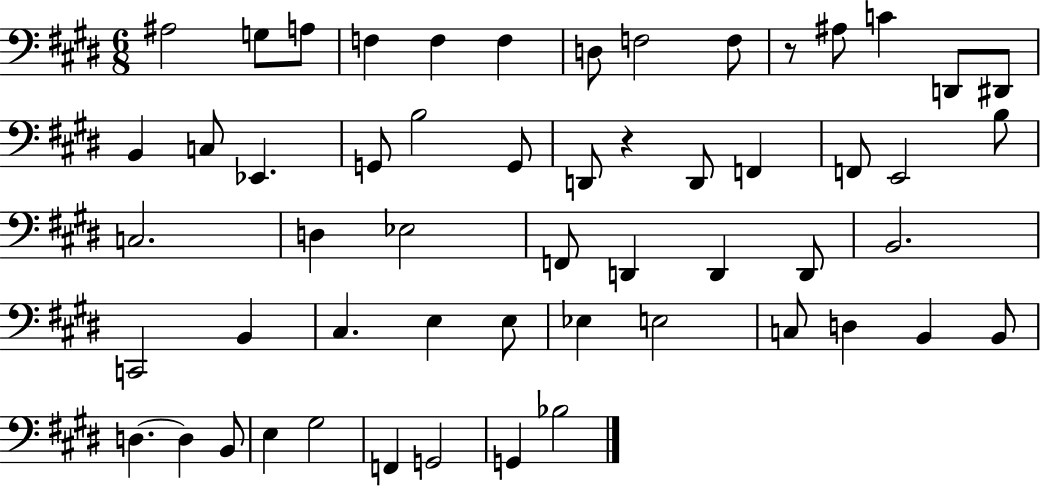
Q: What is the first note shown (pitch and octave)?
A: A#3